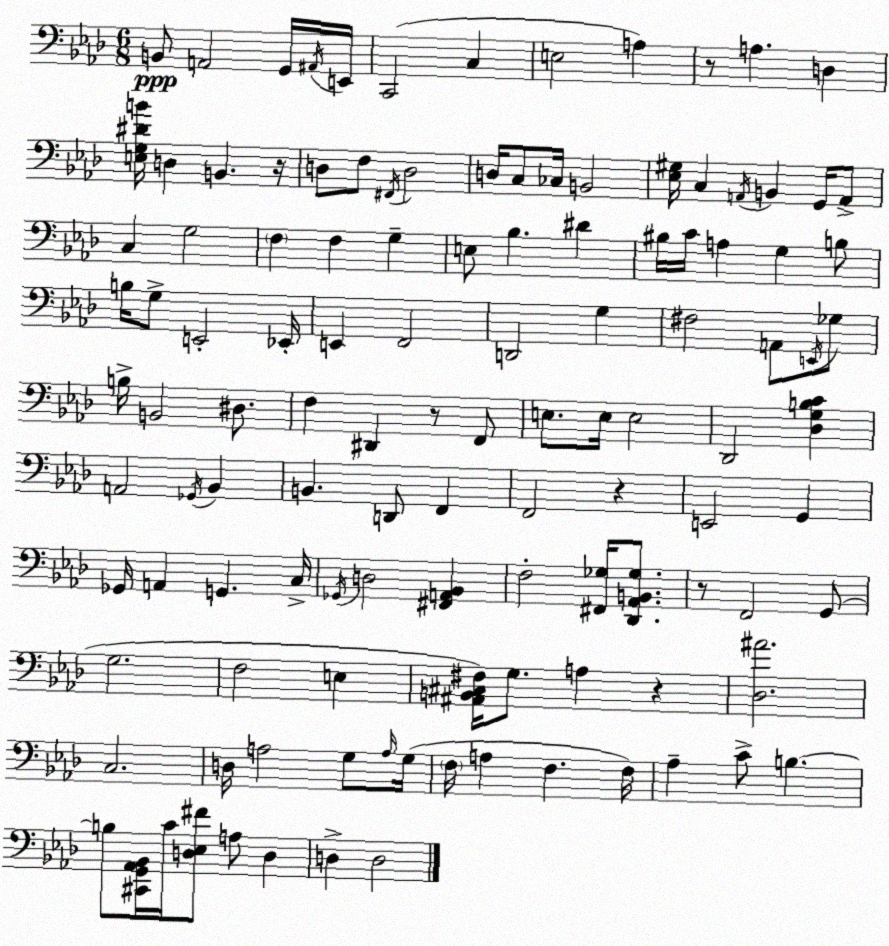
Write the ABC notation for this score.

X:1
T:
M:6/8
L:1/8
K:Ab clef=bass
!ppp!=B,, =A,,4 G,,/2 {/^A,,/2} =E,,/2 | (C,,4 C,2 | =E,4 =A,2) | z =A,3 =D,2 |
[=E,G,^D=B]/2 =D,2 =B,,3 z/2 | =D, F, {/^F,,/2} =D,4 | =D,/2 C, _C,/2 =B,,4 | [E,^G,]/2 C,2 {/=A,,/2} =B,,2 =G,,/2 !accent!=A,, |
C,2 G,4 | F,2 F,2 !tenuto!G,2 | =E, B,3 ^D2 | ^B,/2 C/2 =A,2 G,2 =B, |
=B,/2 !accent!G, .=E,,4 ._E,,/2 | =E,,2 F,,4 | =D,,4 G,2 | ^F,4 =A,, {/=E,,/2} _G, |
!accent!=B,/2 =B,,4 ^D,3/2 | F,2 ^D,,2 z F,, | =E,3/2 =E,/2 =E,4 | D,,4 [D,G,=B,C]2 |
=A,,4 {/_G,,/2} B,,2 | =B,,3 =D,, F,,2 | F,,4 z2 | =E,,4 G,,2 |
_G,,/2 =A,,2 =G,,3 !accent!C,/2 | {/_G,,/2} =D,4 [^F,,=A,,B,,]2 | .F,4 [^F,,_G,]/2 [D,,A,,=B,,_G,]3/2 | z F,,4 (G,, |
G,6 | F,4 =E,2 | [^A,,=B,,^C,^F,]/2) G,3/2 =A,2 z2 | [D,^A]6 |
C,6 | =D,/2 =A,4 G, {=A,/2} (G,/2 | F,/2 =A,2 F,3 F,/2) | !tenuto!A,2 !accent!C =B,3- |
=B, [^C,,G,,A,,_B,,]/2 =C/2 [=D,E,^F] =A, =D,2 | !accent!=D,2 =D,4 |]